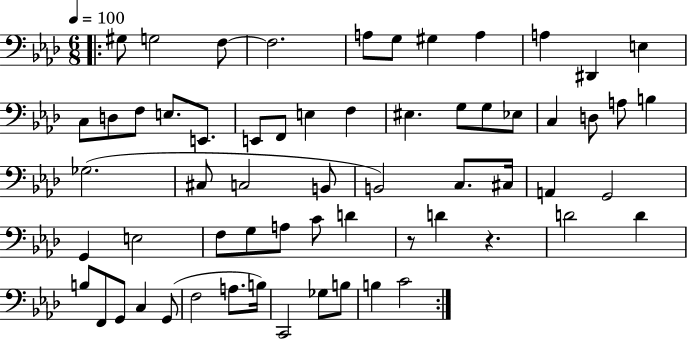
{
  \clef bass
  \numericTimeSignature
  \time 6/8
  \key aes \major
  \tempo 4 = 100
  \repeat volta 2 { \bar ".|:" gis8 g2 f8~ | f2. | a8 g8 gis4 a4 | a4 dis,4 e4 | \break c8 d8 f8 e8. e,8. | e,8 f,8 e4 f4 | eis4. g8 g8 ees8 | c4 d8 a8 b4 | \break ges2.( | cis8 c2 b,8 | b,2) c8. cis16 | a,4 g,2 | \break g,4 e2 | f8 g8 a8 c'8 d'4 | r8 d'4 r4. | d'2 d'4 | \break b8 f,8 g,8 c4 g,8( | f2 a8. b16) | c,2 ges8 b8 | b4 c'2 | \break }
}